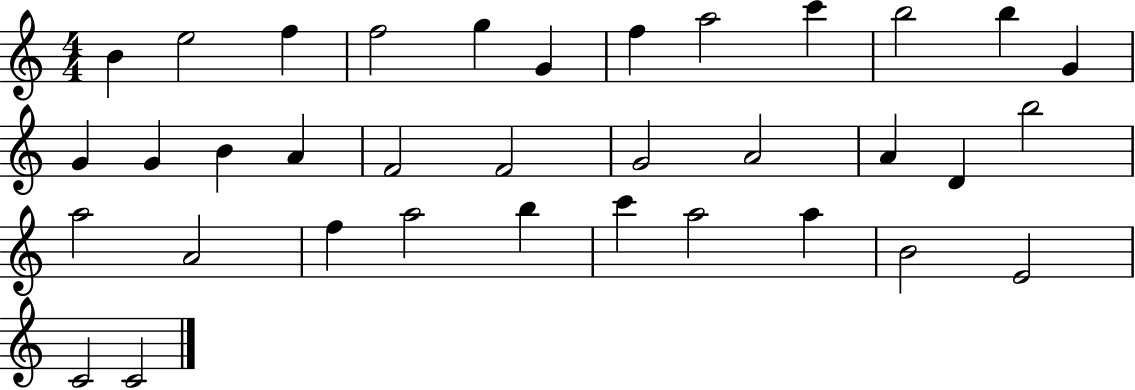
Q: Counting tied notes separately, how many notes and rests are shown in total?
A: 35